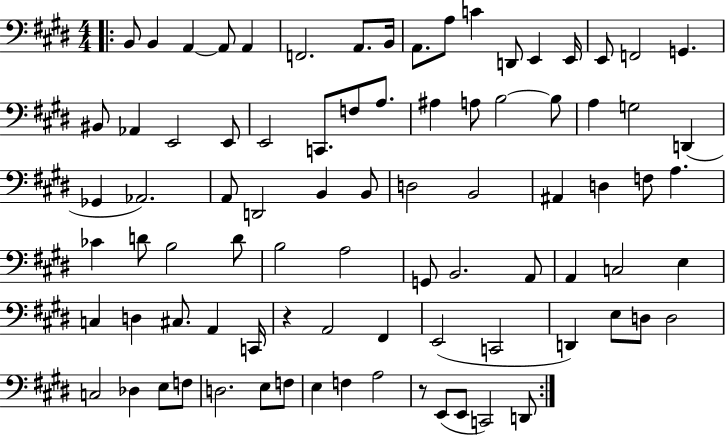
X:1
T:
M:4/4
L:1/8
K:E clef=bass
|: B,, B,,2 A,,2- A,, A,,2 | =F,,6 A,,3/2 B,,/2 | A,,3/2 A, =C2 =D,, E,,2 E,,/2 | E,, =F,,4 =G,,3 |
^B,, _A,,2 E,,4 E,, | E,,4 =C,,3/2 =F, A,3/2 | ^A,2 =A, B,4- B, | A,2 =G,4 (=D,,2 |
_G,,2 _A,,6) | A,, =D,,4 B,,2 B,, | =D,4 B,,4 | ^A,,2 =D,2 =F, =A,3 |
_C2 =D B,4 =D | B,4 A,4 | =G,, B,,6 A,, | A,,2 =C,4 E,2 |
=C,2 =D,2 ^C,3/2 A,,2 =C,,/2 | z2 A,,4 F,,2 | (E,,4 =C,,4 | =D,,2) E, =D, =D,4 |
=C,4 _D,2 E, =F, | =D,6 E, =F, | E,2 =F,2 A,4 | z (E,, E,, =C,,4) =D,, :|